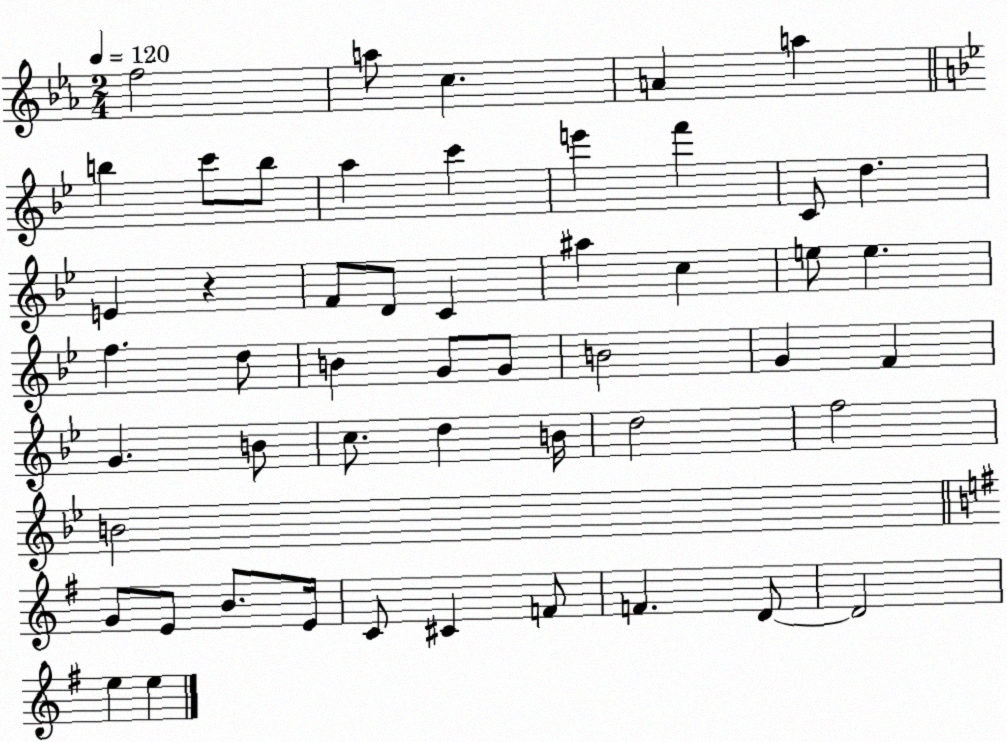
X:1
T:
M:2/4
L:1/8
Q:1/4=120
K:Eb
f4 | =a c3 | =A2 =a2 ||
K:Bb
=b2 c' =b | a2 c'2 | =e'2 f'2 | C d3 |
=E2 z2 | F D C2 | ^a2 c2 | =e =e3 |
f3 d | =B2 G G | =B4 | G2 F2 |
G3 =B | c3/2 d2 =B/2 | d4 | f4 |
=B4 ||
K:Em
G E B3/2 E/2 | C ^C2 =F | =F3 D- | D4 |
e2 e2 |]